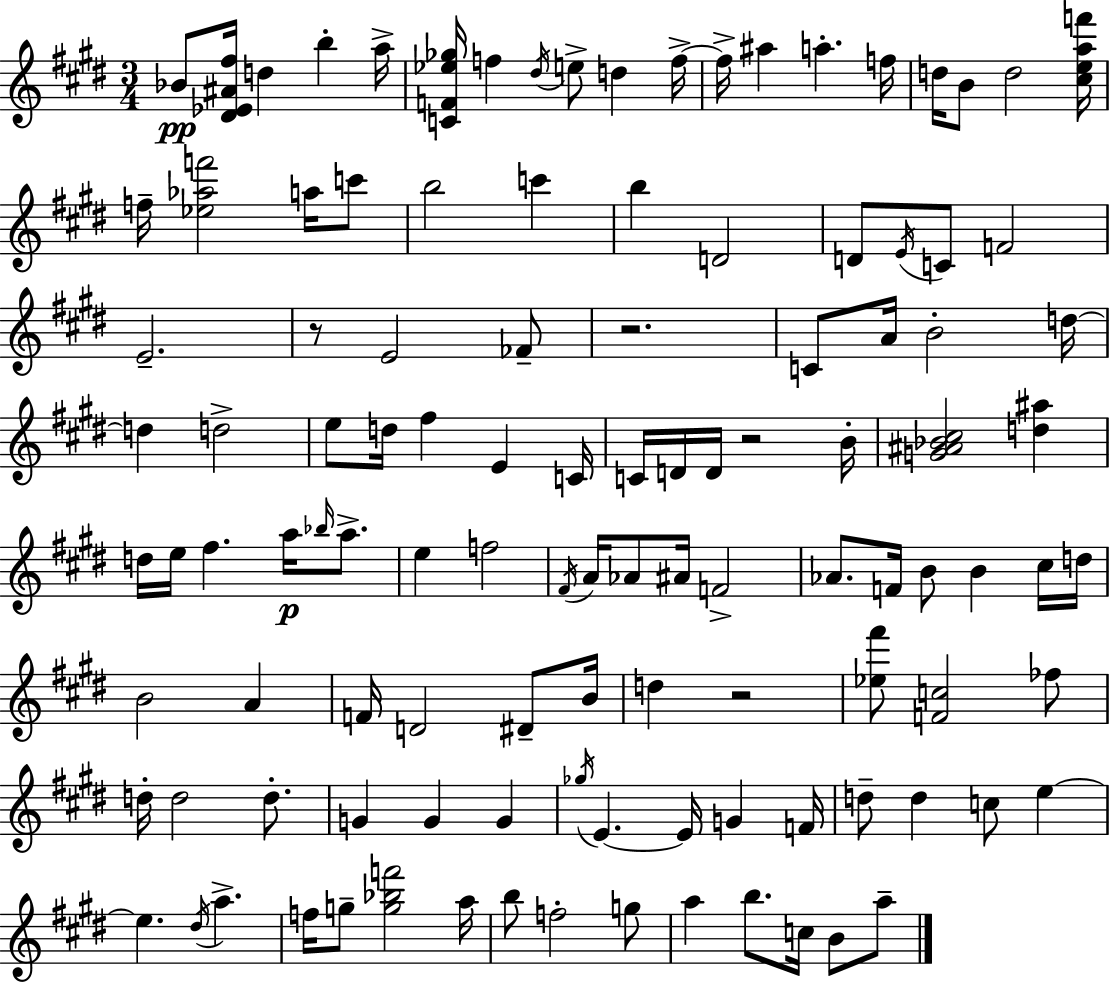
Bb4/e [D#4,Eb4,A#4,F#5]/s D5/q B5/q A5/s [C4,F4,Eb5,Gb5]/s F5/q {D#5/s} E5/e D5/q F5/s F5/s A#5/q A5/q. F5/s D5/s B4/e D5/h [C#5,E5,A5,F6]/s F5/s [Eb5,Ab5,F6]/h A5/s C6/e B5/h C6/q B5/q D4/h D4/e {E4/s} C4/e F4/h E4/h. R/e E4/h Fb4/e R/h. C4/e A4/s B4/h D5/s D5/q D5/h E5/e D5/s F#5/q E4/q C4/s C4/s D4/s D4/s R/h B4/s [G4,A#4,Bb4,C#5]/h [D5,A#5]/q D5/s E5/s F#5/q. A5/s {Bb5/s} A5/e. E5/q F5/h {F#4/s} A4/s Ab4/e A#4/s F4/h Ab4/e. F4/s B4/e B4/q C#5/s D5/s B4/h A4/q F4/s D4/h D#4/e B4/s D5/q R/h [Eb5,F#6]/e [F4,C5]/h Fb5/e D5/s D5/h D5/e. G4/q G4/q G4/q {Gb5/s} E4/q. E4/s G4/q F4/s D5/e D5/q C5/e E5/q E5/q. {D#5/s} A5/q. F5/s G5/e [G5,Bb5,F6]/h A5/s B5/e F5/h G5/e A5/q B5/e. C5/s B4/e A5/e